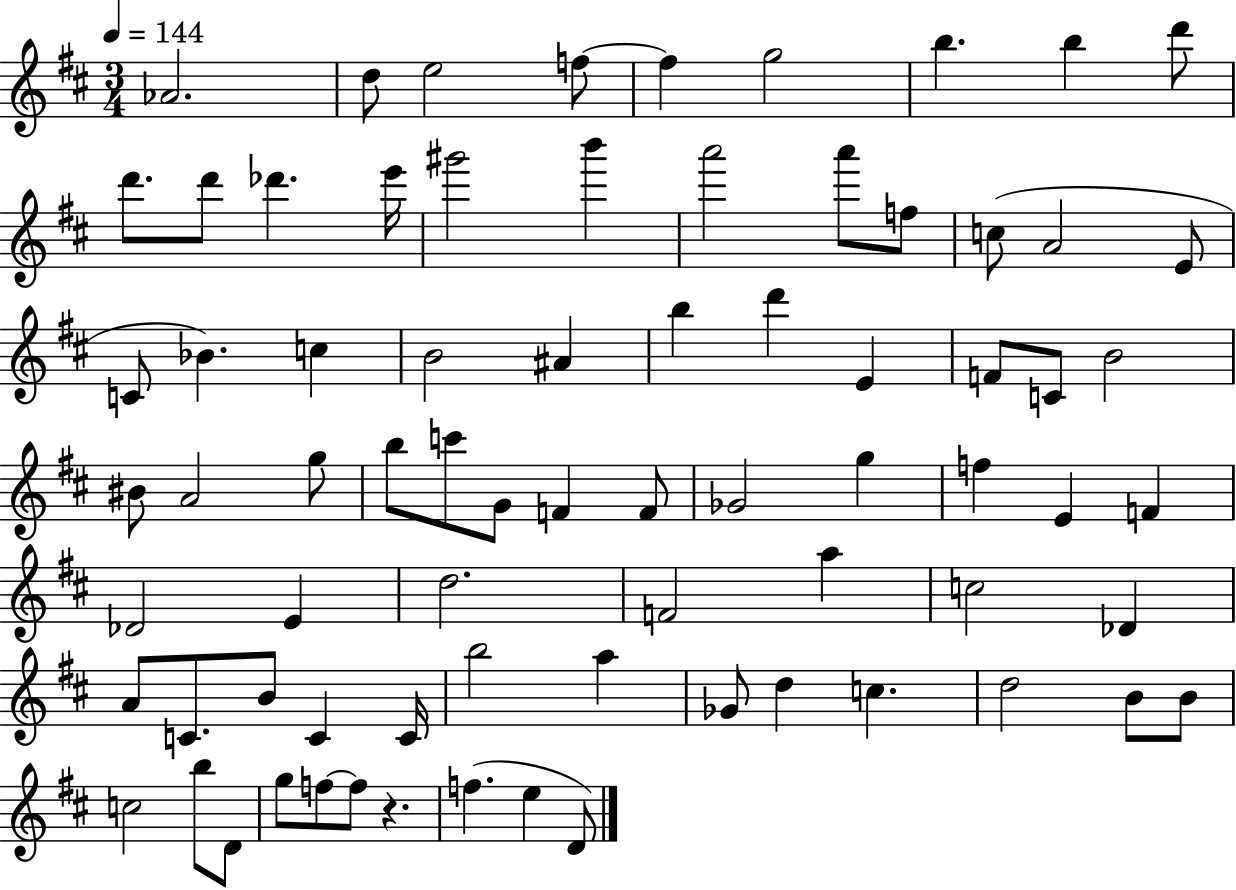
{
  \clef treble
  \numericTimeSignature
  \time 3/4
  \key d \major
  \tempo 4 = 144
  aes'2. | d''8 e''2 f''8~ | f''4 g''2 | b''4. b''4 d'''8 | \break d'''8. d'''8 des'''4. e'''16 | gis'''2 b'''4 | a'''2 a'''8 f''8 | c''8( a'2 e'8 | \break c'8 bes'4.) c''4 | b'2 ais'4 | b''4 d'''4 e'4 | f'8 c'8 b'2 | \break bis'8 a'2 g''8 | b''8 c'''8 g'8 f'4 f'8 | ges'2 g''4 | f''4 e'4 f'4 | \break des'2 e'4 | d''2. | f'2 a''4 | c''2 des'4 | \break a'8 c'8. b'8 c'4 c'16 | b''2 a''4 | ges'8 d''4 c''4. | d''2 b'8 b'8 | \break c''2 b''8 d'8 | g''8 f''8~ f''8 r4. | f''4.( e''4 d'8) | \bar "|."
}